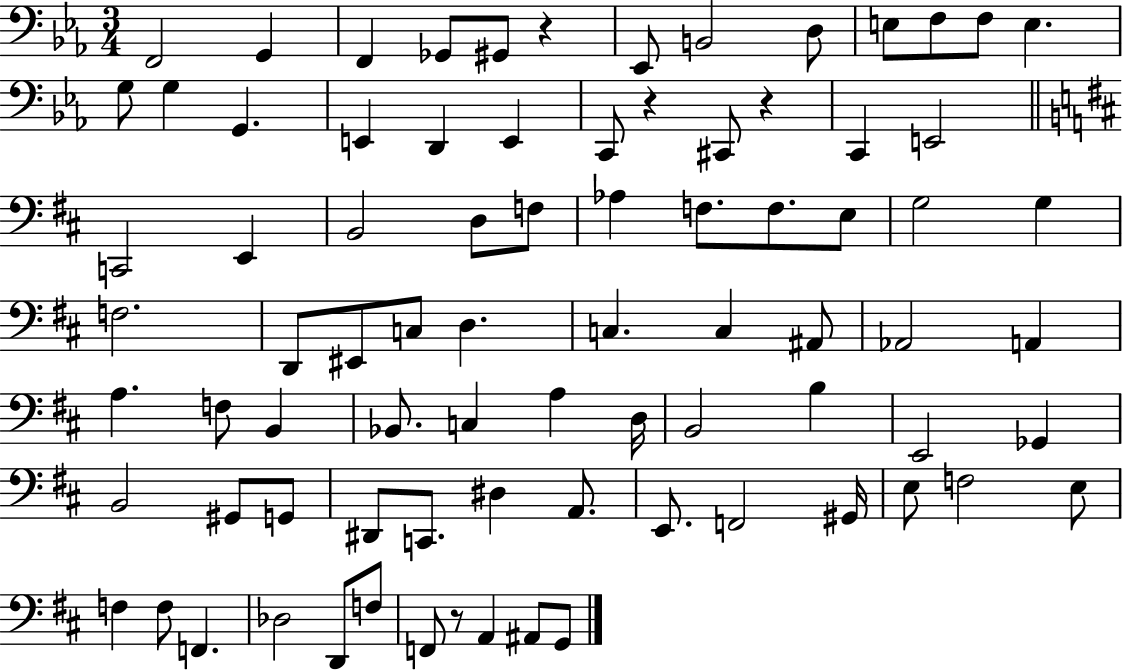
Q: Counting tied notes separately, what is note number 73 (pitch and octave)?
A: F3